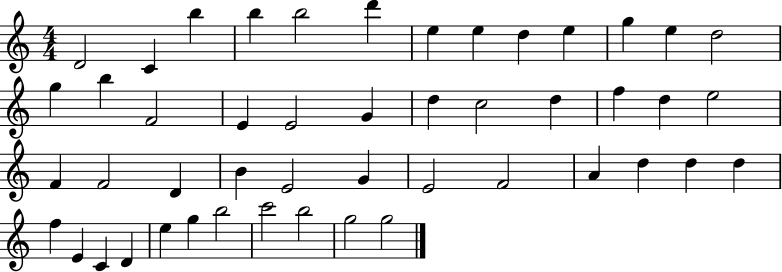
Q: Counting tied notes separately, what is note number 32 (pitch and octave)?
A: E4